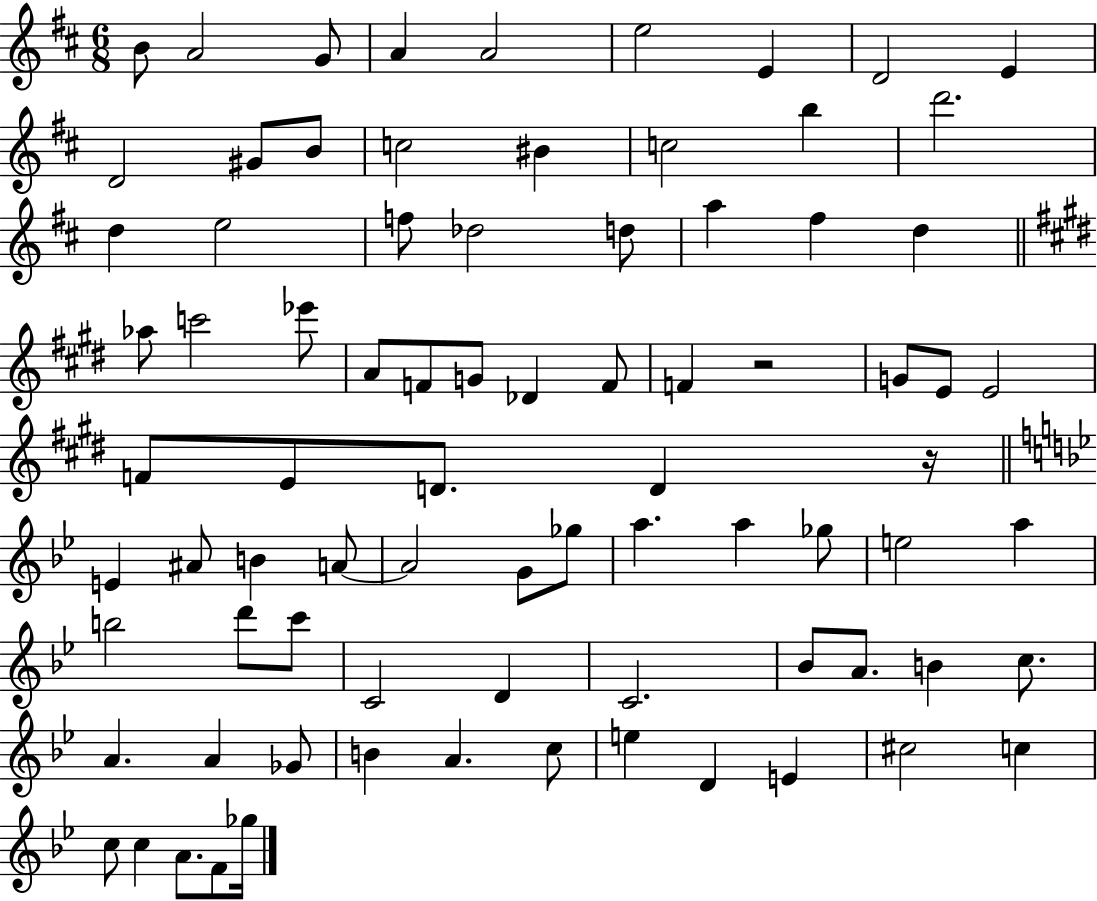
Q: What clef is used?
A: treble